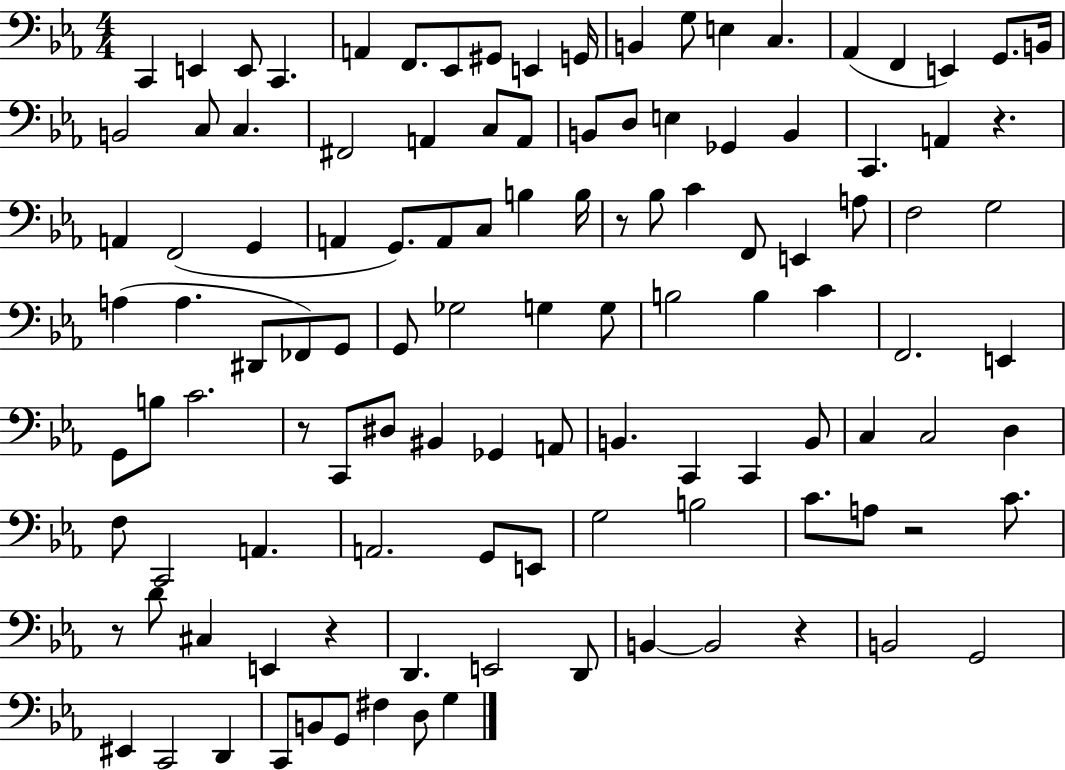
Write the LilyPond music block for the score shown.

{
  \clef bass
  \numericTimeSignature
  \time 4/4
  \key ees \major
  c,4 e,4 e,8 c,4. | a,4 f,8. ees,8 gis,8 e,4 g,16 | b,4 g8 e4 c4. | aes,4( f,4 e,4) g,8. b,16 | \break b,2 c8 c4. | fis,2 a,4 c8 a,8 | b,8 d8 e4 ges,4 b,4 | c,4. a,4 r4. | \break a,4 f,2( g,4 | a,4 g,8.) a,8 c8 b4 b16 | r8 bes8 c'4 f,8 e,4 a8 | f2 g2 | \break a4( a4. dis,8 fes,8) g,8 | g,8 ges2 g4 g8 | b2 b4 c'4 | f,2. e,4 | \break g,8 b8 c'2. | r8 c,8 dis8 bis,4 ges,4 a,8 | b,4. c,4 c,4 b,8 | c4 c2 d4 | \break f8 c,2 a,4. | a,2. g,8 e,8 | g2 b2 | c'8. a8 r2 c'8. | \break r8 d'8 cis4 e,4 r4 | d,4. e,2 d,8 | b,4~ b,2 r4 | b,2 g,2 | \break eis,4 c,2 d,4 | c,8 b,8 g,8 fis4 d8 g4 | \bar "|."
}